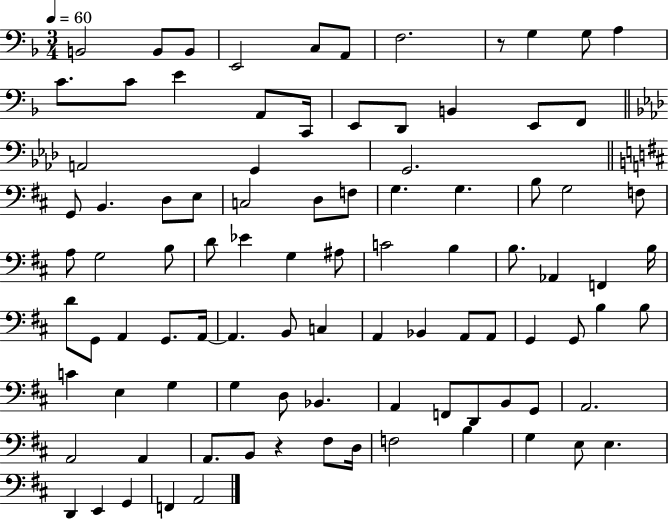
X:1
T:
M:3/4
L:1/8
Q:1/4=60
K:F clef=bass
=B,,4 =B,, =B,, | E,,4 C, A,, | F,6 | z G,2 G, A,2 |
C3/2 C E2 A,, C,,/2 | E,, D,, =B,,2 E,, F,, ||
K:Ab clef=bass
=A,,4 G,,2 | G,,6 ||
K:D clef=bass
G,, B,,3 D, E, | =C,4 D, =F, | G,3 G,3 | B, G,4 =F, |
A, G,4 B, | D _E2 G,2 ^A, | =C4 B,2 | B,3/2 _A,,2 =F,,2 B,/2 |
D G,, A,,2 G,,3/2 A,,/2- | A,,3 B,, =C,2 | A,,2 _B,,2 A,, A,, | G,,2 G,, B,2 B, |
=C2 E,2 G,2 | G,2 D, _B,,3 | A,,2 =F,, D,, B,, G,, | A,,6 |
A,,4 A,,2 | A,,3/2 B,, z2 F, D,/2 | =F,4 B,2 | G,2 E, E,3 |
D,,2 E,,2 G,,2 | =F,,2 A,,4 |]